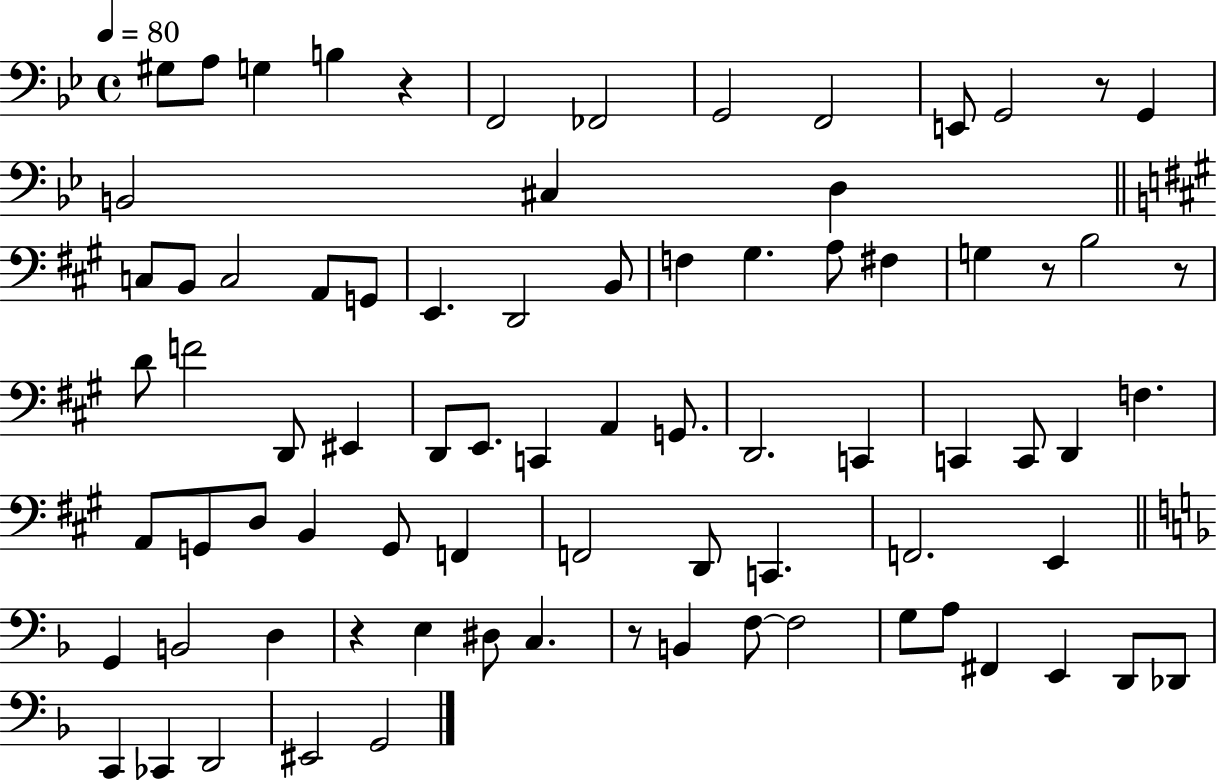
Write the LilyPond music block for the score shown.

{
  \clef bass
  \time 4/4
  \defaultTimeSignature
  \key bes \major
  \tempo 4 = 80
  gis8 a8 g4 b4 r4 | f,2 fes,2 | g,2 f,2 | e,8 g,2 r8 g,4 | \break b,2 cis4 d4 | \bar "||" \break \key a \major c8 b,8 c2 a,8 g,8 | e,4. d,2 b,8 | f4 gis4. a8 fis4 | g4 r8 b2 r8 | \break d'8 f'2 d,8 eis,4 | d,8 e,8. c,4 a,4 g,8. | d,2. c,4 | c,4 c,8 d,4 f4. | \break a,8 g,8 d8 b,4 g,8 f,4 | f,2 d,8 c,4. | f,2. e,4 | \bar "||" \break \key f \major g,4 b,2 d4 | r4 e4 dis8 c4. | r8 b,4 f8~ f2 | g8 a8 fis,4 e,4 d,8 des,8 | \break c,4 ces,4 d,2 | eis,2 g,2 | \bar "|."
}